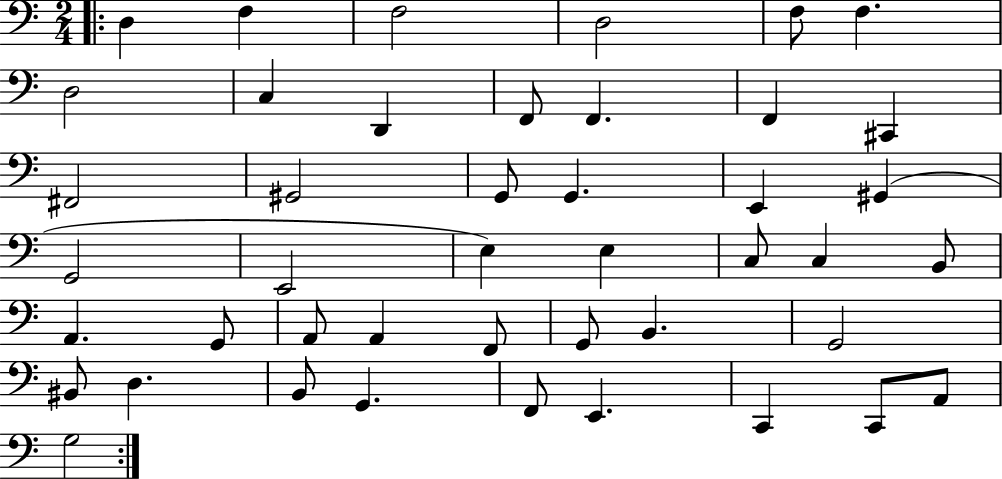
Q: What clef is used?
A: bass